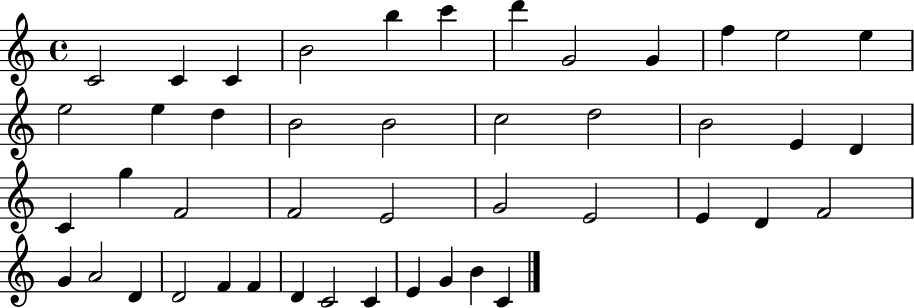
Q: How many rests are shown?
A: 0